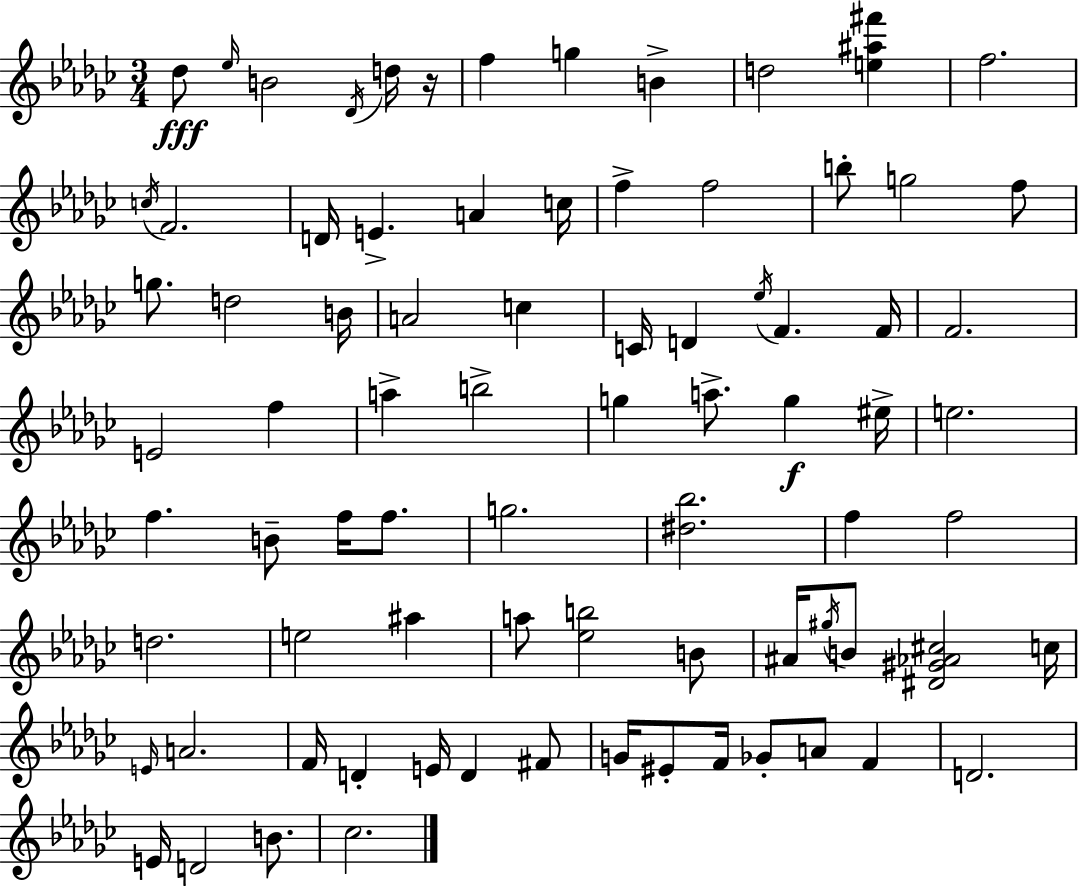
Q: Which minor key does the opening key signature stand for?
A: Eb minor